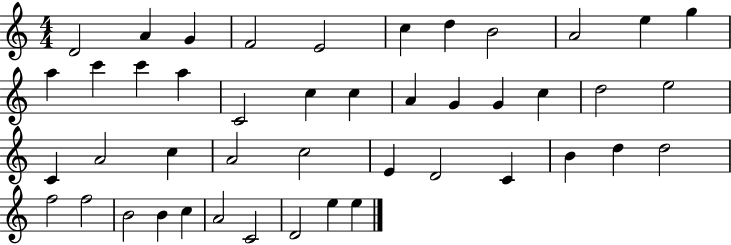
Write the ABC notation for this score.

X:1
T:
M:4/4
L:1/8
K:C
D4 A2 G2 | F4 E4 | c2 d2 B4 | A4 e2 g2 |
a2 c'2 c'2 a2 | C4 c2 c2 | A2 G2 G2 c2 | d4 e4 |
C2 A4 c2 | A4 c4 | E2 D4 C2 | B2 d2 d4 |
f4 f4 | B4 B2 c2 | A4 C4 | D4 e2 e2 |]